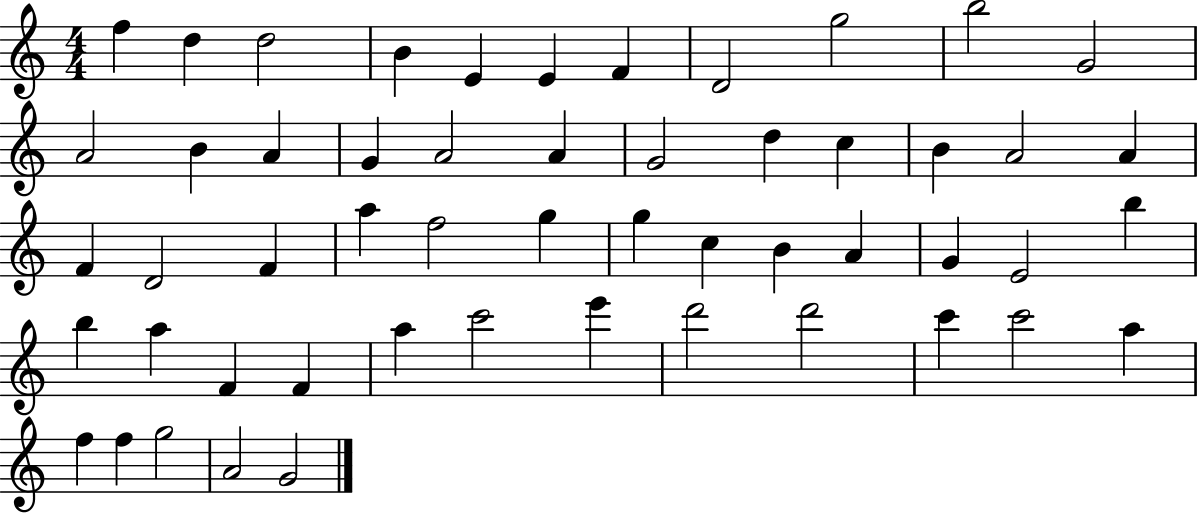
{
  \clef treble
  \numericTimeSignature
  \time 4/4
  \key c \major
  f''4 d''4 d''2 | b'4 e'4 e'4 f'4 | d'2 g''2 | b''2 g'2 | \break a'2 b'4 a'4 | g'4 a'2 a'4 | g'2 d''4 c''4 | b'4 a'2 a'4 | \break f'4 d'2 f'4 | a''4 f''2 g''4 | g''4 c''4 b'4 a'4 | g'4 e'2 b''4 | \break b''4 a''4 f'4 f'4 | a''4 c'''2 e'''4 | d'''2 d'''2 | c'''4 c'''2 a''4 | \break f''4 f''4 g''2 | a'2 g'2 | \bar "|."
}